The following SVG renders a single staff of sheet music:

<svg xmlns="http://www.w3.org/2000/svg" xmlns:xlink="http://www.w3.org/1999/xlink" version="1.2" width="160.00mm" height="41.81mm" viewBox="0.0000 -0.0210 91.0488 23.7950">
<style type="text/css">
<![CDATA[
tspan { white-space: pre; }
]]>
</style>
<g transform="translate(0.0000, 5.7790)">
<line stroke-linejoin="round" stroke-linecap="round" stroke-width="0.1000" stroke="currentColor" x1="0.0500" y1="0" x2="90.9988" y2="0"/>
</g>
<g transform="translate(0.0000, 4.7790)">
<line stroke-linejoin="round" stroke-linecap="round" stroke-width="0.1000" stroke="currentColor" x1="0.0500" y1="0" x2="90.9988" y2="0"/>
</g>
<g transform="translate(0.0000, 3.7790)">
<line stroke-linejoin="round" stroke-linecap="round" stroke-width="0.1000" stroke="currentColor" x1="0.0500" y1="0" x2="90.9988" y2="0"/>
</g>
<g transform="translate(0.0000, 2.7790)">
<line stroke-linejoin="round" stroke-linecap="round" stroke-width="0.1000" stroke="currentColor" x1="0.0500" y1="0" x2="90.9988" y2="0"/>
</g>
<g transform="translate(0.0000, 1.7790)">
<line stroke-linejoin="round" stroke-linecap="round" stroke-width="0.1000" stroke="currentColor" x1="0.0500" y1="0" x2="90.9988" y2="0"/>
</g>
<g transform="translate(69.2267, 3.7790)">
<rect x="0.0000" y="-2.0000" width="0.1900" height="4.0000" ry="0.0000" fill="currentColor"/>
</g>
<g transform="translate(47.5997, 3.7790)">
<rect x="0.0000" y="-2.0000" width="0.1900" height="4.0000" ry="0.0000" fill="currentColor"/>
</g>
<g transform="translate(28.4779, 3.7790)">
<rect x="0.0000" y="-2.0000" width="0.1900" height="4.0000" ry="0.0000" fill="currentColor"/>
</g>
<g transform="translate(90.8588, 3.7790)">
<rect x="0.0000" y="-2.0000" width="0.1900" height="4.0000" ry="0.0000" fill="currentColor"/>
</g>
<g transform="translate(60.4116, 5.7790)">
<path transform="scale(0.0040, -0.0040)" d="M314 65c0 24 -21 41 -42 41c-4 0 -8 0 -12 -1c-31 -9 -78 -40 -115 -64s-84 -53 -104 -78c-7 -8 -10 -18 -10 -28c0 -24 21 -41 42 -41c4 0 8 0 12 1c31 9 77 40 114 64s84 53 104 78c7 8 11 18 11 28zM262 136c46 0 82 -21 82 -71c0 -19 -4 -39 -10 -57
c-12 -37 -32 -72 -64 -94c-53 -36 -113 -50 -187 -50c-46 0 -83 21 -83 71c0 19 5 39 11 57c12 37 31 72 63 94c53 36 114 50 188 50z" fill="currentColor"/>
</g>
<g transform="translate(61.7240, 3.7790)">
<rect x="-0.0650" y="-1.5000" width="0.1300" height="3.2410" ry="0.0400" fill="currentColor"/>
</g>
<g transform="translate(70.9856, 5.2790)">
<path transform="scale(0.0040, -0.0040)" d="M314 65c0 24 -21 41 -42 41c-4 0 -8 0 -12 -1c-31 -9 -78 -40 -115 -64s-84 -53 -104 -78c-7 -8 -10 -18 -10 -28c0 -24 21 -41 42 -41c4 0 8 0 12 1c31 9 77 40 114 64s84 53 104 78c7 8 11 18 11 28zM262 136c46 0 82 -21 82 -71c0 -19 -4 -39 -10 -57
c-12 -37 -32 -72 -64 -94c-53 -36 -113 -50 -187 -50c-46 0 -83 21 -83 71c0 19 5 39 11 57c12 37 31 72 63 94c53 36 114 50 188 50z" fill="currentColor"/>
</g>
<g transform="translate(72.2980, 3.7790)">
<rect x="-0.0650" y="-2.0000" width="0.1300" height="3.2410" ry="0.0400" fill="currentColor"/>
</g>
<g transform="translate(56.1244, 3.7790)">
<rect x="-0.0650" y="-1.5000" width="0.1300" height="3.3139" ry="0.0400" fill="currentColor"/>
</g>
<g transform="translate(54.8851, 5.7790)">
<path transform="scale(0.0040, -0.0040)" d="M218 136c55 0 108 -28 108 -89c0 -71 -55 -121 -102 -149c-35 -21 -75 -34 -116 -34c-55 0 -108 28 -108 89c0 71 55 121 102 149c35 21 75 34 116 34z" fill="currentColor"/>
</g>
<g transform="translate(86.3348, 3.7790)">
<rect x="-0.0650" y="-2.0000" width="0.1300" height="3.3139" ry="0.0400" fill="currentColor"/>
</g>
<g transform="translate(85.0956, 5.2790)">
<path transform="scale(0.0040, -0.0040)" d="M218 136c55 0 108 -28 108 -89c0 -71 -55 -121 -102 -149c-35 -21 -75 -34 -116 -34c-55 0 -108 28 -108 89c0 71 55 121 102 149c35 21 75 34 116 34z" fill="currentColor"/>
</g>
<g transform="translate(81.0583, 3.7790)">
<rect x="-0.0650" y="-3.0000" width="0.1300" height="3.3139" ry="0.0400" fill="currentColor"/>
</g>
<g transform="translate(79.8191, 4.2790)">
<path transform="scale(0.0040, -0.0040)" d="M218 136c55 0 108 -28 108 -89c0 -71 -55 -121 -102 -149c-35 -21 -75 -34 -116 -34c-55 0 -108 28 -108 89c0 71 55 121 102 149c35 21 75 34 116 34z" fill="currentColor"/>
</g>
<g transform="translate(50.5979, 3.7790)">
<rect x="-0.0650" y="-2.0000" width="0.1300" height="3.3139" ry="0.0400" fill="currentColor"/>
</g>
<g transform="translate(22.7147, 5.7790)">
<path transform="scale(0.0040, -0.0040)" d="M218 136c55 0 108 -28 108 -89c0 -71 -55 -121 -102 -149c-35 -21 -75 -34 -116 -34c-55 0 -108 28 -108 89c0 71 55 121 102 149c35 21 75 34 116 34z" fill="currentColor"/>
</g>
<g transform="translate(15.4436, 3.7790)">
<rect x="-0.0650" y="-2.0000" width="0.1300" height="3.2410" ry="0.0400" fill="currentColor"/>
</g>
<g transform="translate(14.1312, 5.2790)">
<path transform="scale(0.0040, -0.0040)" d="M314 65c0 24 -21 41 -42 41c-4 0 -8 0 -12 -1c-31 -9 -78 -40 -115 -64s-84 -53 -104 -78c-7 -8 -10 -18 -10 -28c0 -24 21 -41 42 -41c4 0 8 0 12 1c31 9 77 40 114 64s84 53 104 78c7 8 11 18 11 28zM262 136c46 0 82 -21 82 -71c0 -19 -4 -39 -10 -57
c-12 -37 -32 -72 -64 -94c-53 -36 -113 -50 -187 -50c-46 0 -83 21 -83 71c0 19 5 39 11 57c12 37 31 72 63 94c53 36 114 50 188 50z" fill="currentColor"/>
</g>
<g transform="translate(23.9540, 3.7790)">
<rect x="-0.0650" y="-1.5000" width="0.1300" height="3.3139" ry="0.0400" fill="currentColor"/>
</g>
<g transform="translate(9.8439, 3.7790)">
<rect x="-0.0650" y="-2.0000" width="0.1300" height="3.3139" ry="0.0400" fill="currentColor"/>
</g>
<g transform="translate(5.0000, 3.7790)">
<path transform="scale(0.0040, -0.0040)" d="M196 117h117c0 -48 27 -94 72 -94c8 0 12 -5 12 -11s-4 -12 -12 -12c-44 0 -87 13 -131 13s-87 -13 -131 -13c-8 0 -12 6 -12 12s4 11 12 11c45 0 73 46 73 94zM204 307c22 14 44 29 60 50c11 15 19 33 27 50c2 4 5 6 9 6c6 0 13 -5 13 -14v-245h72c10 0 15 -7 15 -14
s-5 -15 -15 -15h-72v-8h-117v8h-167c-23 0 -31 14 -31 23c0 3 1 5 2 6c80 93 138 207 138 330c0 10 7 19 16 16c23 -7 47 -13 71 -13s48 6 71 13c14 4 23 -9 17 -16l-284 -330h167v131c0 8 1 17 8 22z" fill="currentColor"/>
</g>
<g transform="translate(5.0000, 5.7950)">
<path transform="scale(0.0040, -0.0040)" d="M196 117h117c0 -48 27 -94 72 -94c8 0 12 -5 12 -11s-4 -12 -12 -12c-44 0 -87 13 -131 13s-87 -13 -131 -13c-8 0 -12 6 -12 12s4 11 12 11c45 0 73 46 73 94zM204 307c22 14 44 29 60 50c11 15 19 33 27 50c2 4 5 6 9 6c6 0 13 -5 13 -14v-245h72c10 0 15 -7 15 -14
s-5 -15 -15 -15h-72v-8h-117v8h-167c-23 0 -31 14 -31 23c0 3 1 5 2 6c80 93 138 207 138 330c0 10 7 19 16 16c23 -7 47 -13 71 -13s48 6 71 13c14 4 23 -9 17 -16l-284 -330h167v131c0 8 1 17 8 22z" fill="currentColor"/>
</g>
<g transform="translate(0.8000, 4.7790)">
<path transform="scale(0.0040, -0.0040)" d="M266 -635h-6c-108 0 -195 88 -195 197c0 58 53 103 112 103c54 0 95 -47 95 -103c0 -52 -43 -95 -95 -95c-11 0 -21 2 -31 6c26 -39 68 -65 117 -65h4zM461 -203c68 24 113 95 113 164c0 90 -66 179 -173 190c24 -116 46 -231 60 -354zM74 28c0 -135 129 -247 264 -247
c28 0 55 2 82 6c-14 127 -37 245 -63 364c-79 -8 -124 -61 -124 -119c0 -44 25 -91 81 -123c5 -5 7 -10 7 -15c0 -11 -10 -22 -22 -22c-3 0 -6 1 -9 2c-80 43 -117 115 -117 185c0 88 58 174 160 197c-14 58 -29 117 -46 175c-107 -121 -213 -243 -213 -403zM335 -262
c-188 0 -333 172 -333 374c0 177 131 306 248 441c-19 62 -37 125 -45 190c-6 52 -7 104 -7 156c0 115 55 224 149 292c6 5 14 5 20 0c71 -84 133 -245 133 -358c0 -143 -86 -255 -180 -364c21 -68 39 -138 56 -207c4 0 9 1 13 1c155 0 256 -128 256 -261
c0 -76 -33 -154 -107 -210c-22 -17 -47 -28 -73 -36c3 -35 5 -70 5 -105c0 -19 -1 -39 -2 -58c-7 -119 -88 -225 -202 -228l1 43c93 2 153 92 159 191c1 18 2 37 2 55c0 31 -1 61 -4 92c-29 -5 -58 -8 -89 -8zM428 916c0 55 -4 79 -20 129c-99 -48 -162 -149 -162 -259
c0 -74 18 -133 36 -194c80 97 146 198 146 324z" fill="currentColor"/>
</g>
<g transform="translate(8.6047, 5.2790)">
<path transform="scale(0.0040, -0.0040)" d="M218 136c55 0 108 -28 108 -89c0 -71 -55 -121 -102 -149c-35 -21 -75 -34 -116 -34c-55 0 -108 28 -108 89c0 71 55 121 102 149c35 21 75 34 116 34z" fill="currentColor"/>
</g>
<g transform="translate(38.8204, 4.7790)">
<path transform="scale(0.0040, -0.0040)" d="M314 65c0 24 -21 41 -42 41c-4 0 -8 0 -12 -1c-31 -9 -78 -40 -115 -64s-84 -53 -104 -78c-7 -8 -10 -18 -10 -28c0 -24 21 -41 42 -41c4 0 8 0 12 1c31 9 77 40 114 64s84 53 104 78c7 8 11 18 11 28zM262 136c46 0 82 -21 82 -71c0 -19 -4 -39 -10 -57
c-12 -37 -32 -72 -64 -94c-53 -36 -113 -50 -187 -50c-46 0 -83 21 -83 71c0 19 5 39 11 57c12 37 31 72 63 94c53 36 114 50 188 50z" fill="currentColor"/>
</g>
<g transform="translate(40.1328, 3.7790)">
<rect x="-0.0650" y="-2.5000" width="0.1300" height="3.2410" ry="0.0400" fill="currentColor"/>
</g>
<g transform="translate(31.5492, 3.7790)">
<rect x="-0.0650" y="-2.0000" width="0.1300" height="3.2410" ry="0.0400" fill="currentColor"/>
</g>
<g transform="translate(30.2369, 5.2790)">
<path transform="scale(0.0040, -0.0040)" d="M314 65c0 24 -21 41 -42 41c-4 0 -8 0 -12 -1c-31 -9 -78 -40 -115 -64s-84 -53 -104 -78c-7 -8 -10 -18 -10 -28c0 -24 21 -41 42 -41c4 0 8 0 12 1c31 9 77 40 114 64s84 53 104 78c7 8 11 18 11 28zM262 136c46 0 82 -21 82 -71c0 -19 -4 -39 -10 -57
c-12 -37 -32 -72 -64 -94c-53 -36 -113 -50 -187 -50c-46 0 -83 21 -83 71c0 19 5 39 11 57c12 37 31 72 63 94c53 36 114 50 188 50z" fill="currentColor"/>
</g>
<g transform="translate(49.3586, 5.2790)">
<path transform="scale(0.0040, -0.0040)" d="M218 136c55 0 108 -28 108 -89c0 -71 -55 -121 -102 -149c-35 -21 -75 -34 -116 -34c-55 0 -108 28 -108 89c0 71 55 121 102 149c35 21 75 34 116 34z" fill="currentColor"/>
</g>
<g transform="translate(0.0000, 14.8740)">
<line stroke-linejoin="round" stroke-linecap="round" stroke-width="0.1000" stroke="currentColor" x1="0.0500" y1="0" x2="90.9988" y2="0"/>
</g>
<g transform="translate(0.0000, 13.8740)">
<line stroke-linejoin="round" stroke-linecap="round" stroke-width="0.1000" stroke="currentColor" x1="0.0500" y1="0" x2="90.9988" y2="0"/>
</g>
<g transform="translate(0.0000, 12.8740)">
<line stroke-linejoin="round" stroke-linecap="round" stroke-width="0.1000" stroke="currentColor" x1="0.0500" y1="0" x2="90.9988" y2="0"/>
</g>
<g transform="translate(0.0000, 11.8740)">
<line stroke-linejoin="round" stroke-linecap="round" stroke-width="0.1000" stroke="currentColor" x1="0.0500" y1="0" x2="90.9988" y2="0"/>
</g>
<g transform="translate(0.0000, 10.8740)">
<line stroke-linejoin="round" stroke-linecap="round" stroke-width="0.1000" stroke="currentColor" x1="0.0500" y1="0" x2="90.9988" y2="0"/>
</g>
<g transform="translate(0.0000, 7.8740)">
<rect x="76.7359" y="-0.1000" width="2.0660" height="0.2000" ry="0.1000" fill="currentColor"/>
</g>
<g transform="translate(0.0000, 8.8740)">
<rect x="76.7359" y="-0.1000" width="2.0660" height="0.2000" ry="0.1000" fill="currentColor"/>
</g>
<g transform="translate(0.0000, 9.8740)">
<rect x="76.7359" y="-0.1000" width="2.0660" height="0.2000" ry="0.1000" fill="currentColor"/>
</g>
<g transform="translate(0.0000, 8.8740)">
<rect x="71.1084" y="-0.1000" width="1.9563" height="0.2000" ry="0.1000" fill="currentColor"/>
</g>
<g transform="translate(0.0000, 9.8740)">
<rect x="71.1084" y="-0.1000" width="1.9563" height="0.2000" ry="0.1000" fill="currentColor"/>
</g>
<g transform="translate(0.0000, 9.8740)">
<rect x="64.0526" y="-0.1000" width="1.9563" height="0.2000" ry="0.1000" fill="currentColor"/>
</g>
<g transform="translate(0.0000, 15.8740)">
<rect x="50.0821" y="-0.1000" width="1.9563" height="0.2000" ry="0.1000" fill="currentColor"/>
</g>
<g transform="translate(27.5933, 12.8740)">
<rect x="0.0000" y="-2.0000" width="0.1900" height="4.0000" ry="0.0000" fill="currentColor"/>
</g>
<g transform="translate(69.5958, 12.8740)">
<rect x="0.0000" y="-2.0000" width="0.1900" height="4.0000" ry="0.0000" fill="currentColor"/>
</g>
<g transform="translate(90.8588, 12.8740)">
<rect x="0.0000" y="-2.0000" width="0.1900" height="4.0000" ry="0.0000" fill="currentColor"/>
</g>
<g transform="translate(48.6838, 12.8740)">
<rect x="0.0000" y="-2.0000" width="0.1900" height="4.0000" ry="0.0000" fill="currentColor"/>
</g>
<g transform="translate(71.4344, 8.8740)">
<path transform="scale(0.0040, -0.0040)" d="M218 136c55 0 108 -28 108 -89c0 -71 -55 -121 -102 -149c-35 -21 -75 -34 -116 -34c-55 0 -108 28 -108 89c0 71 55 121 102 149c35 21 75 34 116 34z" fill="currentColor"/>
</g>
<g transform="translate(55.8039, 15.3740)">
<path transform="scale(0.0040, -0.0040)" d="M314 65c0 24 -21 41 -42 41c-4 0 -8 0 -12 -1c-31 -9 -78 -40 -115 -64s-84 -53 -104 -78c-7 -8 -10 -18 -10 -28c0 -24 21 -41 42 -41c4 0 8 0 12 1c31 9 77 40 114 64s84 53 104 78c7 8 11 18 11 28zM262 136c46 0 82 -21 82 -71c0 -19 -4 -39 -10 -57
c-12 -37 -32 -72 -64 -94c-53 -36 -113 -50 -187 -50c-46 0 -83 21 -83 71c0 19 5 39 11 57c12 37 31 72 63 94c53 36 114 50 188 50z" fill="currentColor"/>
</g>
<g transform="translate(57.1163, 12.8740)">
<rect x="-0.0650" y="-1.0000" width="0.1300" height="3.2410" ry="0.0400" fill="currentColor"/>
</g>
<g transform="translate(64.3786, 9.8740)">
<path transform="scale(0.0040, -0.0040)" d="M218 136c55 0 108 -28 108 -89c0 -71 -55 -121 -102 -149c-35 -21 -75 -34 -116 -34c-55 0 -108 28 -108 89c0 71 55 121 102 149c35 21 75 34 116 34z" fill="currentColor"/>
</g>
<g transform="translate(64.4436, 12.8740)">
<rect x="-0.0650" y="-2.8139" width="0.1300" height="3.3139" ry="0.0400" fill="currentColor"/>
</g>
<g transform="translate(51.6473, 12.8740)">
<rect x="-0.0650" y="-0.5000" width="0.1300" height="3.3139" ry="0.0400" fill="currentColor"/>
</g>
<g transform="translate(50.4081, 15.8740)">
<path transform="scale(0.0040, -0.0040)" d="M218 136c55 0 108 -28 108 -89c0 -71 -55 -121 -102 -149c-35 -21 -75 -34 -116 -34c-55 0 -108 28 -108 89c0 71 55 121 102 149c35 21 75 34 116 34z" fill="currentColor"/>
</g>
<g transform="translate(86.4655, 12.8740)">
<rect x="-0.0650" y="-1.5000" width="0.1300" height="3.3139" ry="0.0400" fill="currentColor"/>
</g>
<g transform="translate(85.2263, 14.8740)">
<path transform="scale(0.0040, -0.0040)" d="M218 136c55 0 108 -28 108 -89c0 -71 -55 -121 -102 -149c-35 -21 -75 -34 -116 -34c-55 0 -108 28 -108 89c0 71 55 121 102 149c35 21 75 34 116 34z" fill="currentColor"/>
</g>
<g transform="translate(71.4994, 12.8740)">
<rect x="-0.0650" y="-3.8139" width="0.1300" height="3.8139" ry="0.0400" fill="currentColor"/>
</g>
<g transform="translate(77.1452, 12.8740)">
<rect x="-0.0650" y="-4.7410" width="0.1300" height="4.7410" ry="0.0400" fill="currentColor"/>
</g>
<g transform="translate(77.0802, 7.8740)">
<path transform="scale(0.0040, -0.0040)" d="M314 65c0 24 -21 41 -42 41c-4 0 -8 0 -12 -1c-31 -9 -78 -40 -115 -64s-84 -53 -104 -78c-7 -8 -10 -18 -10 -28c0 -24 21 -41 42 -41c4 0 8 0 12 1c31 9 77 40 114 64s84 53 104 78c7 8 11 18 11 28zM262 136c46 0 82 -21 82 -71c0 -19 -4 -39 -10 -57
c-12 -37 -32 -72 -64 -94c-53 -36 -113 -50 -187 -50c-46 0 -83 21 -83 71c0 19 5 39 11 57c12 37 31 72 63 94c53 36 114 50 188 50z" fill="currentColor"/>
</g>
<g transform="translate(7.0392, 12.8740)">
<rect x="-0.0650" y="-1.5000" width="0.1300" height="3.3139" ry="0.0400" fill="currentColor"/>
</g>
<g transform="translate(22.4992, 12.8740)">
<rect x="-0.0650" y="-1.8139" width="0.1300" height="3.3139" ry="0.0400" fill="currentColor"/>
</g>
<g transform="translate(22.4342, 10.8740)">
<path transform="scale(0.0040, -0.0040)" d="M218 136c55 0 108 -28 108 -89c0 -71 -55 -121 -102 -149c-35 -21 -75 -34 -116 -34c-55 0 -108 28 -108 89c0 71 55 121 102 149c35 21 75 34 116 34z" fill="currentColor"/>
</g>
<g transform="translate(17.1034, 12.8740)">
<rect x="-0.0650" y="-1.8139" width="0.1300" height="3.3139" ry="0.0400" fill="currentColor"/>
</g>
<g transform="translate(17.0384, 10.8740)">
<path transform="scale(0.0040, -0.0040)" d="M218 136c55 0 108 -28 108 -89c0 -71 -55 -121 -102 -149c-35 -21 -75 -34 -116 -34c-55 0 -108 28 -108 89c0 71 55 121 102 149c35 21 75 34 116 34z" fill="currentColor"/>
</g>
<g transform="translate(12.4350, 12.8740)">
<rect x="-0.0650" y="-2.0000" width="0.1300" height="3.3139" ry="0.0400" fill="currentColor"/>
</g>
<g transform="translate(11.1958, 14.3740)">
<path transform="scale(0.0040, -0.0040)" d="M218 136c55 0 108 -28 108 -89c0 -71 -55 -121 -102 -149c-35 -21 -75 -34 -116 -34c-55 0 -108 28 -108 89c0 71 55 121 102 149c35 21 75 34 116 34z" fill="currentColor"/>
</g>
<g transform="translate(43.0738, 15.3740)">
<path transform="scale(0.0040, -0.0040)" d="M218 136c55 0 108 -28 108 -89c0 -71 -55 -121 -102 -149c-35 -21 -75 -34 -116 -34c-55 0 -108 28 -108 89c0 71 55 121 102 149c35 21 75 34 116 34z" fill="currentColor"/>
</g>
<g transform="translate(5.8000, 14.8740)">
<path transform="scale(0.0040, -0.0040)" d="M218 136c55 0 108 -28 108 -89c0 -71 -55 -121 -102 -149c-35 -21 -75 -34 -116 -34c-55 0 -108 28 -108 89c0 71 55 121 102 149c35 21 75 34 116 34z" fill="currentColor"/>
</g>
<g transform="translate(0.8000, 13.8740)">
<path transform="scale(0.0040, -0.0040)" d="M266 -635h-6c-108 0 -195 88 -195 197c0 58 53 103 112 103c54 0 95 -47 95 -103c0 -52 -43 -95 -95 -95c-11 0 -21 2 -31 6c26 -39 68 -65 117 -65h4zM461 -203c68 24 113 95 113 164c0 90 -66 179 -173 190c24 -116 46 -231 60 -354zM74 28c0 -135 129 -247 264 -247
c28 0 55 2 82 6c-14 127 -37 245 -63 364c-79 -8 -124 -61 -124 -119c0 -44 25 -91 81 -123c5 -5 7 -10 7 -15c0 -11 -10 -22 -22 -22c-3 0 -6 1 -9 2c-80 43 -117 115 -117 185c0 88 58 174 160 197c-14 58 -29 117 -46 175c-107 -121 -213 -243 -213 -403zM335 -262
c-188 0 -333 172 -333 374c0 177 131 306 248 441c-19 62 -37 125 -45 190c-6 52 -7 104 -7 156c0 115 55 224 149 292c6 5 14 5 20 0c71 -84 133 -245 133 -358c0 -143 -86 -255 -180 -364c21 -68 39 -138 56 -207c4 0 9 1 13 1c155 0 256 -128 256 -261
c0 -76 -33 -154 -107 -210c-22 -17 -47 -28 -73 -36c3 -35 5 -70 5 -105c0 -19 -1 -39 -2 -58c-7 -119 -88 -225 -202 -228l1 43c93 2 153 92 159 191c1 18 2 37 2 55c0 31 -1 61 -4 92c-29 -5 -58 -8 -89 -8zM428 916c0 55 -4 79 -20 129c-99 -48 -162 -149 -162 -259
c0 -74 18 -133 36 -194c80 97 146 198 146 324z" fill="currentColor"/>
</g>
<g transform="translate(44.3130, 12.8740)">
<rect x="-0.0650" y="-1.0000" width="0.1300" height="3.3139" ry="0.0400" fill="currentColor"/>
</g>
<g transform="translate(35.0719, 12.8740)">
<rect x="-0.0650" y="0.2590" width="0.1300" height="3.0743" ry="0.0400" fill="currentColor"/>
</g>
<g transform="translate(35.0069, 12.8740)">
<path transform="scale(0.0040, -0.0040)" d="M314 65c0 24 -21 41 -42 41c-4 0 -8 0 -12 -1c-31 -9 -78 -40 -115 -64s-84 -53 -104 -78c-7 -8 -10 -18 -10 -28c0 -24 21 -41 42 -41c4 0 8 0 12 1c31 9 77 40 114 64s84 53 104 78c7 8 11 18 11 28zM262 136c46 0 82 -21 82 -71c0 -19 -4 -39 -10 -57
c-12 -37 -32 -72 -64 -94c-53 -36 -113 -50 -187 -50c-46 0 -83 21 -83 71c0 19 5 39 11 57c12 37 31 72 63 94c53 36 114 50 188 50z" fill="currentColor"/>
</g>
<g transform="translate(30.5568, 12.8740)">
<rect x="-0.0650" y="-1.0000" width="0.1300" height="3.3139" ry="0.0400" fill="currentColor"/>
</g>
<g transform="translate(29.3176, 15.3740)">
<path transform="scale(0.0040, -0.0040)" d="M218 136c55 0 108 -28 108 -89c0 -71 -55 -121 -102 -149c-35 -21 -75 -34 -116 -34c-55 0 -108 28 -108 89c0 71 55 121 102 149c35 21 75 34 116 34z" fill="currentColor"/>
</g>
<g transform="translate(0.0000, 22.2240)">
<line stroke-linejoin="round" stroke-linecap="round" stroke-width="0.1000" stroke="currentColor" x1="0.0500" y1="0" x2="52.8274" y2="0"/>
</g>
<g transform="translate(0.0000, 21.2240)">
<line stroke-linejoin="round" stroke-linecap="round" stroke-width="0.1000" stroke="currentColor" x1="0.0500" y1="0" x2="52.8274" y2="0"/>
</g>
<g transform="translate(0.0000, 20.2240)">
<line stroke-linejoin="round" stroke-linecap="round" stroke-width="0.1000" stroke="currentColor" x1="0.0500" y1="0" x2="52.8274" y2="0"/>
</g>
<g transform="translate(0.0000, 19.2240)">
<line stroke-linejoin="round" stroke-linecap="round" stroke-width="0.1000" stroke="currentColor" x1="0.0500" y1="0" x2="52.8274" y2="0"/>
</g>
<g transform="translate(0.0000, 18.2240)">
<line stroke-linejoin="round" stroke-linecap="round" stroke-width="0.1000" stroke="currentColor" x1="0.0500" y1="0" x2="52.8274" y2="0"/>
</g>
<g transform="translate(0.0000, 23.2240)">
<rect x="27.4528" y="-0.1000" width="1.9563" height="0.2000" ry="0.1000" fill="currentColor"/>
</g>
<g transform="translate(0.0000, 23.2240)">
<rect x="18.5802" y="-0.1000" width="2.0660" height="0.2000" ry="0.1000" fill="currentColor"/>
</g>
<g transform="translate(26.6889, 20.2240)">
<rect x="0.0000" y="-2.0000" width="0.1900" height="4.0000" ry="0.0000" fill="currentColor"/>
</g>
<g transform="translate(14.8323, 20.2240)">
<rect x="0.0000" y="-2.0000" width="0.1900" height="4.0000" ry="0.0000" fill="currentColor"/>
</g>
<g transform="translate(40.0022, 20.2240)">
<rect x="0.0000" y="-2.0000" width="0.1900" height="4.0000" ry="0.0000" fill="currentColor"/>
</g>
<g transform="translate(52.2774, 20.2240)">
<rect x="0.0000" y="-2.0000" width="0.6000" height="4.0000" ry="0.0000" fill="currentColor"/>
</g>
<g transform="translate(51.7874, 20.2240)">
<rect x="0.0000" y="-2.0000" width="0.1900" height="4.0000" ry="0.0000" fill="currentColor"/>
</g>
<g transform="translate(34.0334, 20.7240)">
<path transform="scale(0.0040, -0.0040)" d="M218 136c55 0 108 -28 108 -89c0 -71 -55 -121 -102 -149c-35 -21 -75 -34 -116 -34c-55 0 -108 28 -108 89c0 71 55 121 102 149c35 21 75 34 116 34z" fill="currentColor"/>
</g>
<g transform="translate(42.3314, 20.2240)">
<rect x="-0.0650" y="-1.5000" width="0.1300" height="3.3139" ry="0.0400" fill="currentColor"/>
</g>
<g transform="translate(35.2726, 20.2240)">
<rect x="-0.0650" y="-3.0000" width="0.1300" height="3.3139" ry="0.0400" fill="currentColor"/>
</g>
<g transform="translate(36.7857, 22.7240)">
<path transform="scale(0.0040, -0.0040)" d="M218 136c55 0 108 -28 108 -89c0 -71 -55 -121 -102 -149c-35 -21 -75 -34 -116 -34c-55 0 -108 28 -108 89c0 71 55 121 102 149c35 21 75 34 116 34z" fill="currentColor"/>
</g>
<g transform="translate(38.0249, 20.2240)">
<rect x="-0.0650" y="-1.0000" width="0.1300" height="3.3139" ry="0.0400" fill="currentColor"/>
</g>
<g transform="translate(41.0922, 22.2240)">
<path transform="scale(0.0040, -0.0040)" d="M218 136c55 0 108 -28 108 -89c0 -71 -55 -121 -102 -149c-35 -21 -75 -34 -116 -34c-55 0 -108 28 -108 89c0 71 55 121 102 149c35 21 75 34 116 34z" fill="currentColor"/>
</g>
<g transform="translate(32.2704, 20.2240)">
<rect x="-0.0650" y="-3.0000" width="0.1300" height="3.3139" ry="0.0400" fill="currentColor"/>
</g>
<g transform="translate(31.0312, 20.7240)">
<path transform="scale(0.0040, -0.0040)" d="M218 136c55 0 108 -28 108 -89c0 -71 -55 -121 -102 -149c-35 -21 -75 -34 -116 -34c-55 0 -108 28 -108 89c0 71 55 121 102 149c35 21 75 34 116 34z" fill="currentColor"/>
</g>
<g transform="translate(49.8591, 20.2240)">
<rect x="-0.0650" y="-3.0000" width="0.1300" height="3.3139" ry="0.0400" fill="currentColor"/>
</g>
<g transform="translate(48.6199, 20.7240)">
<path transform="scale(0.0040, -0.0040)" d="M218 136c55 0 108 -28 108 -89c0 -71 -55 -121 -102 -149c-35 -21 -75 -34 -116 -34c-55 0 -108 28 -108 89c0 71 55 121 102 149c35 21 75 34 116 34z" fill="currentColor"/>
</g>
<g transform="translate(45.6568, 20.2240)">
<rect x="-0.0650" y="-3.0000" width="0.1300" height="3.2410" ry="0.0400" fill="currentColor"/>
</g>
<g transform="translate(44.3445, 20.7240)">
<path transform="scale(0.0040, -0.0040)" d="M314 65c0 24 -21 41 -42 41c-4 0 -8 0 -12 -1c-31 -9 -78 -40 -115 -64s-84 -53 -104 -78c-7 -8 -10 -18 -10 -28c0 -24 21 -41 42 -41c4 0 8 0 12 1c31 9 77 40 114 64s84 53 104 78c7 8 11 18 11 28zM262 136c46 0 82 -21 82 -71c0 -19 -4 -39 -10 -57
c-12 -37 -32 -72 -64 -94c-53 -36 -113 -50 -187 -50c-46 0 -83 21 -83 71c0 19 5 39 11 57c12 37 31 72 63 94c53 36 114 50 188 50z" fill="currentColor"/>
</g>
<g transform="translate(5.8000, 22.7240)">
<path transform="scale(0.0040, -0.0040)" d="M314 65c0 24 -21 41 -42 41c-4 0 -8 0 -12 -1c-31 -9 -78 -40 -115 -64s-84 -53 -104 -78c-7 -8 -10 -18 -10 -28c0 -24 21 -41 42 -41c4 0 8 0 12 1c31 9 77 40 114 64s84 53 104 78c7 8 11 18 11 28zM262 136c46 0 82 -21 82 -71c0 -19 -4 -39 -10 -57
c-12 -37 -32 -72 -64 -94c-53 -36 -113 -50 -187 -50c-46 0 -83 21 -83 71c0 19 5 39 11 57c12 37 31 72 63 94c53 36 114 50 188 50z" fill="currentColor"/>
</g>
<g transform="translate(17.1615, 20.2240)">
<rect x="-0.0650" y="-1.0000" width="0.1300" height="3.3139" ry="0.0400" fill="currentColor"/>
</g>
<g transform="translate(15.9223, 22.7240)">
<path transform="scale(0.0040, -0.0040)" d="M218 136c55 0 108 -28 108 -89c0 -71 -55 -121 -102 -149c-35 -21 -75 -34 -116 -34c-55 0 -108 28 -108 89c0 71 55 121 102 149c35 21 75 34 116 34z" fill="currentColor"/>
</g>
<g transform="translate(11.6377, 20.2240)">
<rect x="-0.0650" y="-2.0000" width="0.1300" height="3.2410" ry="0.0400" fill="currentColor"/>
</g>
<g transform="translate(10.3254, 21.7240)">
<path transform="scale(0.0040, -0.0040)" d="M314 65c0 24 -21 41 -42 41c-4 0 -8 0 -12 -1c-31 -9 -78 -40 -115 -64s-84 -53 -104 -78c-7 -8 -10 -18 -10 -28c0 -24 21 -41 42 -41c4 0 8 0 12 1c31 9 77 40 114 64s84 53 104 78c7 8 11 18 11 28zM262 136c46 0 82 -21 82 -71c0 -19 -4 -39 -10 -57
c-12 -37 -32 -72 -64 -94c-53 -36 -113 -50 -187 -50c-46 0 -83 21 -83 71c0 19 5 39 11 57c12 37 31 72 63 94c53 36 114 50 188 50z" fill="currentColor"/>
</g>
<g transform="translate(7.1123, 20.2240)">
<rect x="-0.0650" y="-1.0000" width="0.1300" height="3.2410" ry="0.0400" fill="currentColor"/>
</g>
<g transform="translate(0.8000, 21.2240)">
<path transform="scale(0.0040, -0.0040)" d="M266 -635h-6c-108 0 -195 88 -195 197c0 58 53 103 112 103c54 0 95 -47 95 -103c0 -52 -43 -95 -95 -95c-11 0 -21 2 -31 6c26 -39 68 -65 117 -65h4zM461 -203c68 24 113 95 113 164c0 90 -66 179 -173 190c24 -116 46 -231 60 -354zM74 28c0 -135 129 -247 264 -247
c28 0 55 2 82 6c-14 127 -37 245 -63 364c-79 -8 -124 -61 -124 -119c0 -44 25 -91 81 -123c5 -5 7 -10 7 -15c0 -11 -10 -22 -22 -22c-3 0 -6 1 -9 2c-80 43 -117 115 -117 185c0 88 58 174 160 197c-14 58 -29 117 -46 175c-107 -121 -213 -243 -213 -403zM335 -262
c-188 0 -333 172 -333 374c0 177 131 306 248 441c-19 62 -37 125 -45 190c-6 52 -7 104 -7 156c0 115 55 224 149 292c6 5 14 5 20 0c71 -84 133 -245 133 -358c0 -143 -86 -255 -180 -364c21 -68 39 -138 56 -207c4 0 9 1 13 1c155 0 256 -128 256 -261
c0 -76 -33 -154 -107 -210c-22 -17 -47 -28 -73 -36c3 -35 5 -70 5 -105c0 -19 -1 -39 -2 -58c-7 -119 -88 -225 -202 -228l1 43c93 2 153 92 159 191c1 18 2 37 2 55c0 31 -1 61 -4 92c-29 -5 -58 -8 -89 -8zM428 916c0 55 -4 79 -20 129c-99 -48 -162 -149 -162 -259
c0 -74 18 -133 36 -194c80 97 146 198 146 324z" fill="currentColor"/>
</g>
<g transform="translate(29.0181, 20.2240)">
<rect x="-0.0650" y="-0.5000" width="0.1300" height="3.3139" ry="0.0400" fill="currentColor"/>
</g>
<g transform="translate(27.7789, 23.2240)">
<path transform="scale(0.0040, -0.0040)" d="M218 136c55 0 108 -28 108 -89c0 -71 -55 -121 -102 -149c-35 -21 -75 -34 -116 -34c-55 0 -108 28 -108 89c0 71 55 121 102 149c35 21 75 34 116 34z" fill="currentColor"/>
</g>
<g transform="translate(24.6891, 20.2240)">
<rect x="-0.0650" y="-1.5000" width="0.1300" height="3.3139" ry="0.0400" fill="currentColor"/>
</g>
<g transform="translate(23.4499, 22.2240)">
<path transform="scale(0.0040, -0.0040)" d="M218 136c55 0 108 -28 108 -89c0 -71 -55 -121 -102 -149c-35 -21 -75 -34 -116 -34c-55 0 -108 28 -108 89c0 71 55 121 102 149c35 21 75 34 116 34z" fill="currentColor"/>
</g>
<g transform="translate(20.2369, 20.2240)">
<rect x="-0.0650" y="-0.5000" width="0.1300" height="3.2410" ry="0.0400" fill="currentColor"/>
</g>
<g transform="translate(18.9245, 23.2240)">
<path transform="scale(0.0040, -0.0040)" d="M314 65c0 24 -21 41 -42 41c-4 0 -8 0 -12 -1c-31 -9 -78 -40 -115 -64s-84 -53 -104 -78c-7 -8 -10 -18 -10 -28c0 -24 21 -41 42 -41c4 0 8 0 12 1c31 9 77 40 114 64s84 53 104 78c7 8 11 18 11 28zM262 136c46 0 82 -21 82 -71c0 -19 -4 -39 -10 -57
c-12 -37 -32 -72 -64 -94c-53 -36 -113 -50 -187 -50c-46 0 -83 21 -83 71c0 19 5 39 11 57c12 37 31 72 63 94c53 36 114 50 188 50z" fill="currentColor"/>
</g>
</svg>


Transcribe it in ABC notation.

X:1
T:
M:4/4
L:1/8
K:C
F2 F4 E2 | F4 G4 | F2 E2 E4 | F4 A2 F2 |
E2 F2 f2 f2 | D2 B4 D2 | C2 D4 a2 | c'2 e'4 E2 |
D4 F4 | D2 C4 E2 | C2 A2 A2 D2 | E2 A4 A2 |]